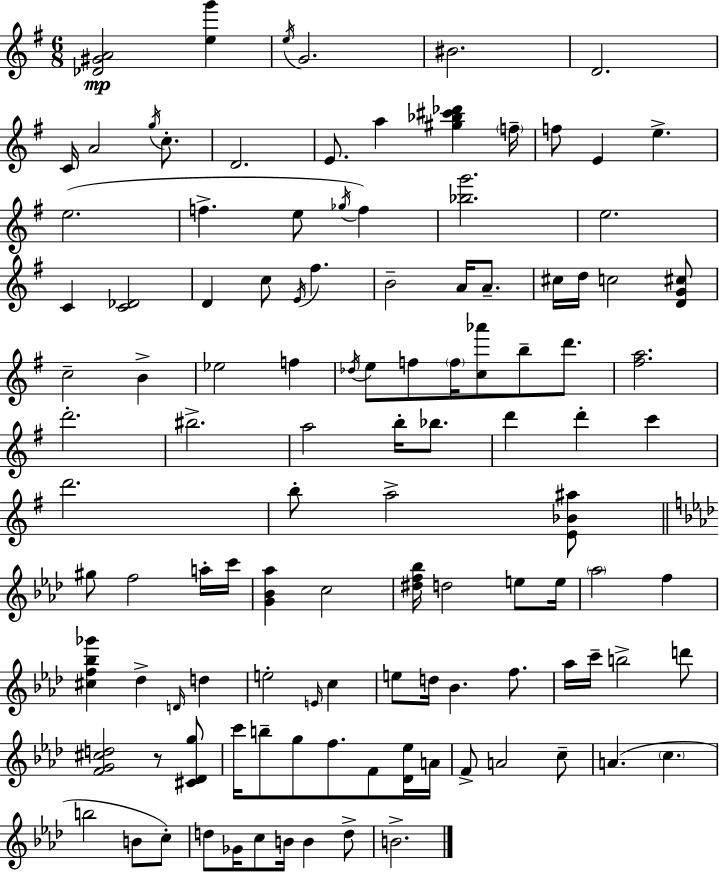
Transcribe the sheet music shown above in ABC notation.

X:1
T:
M:6/8
L:1/8
K:Em
!mp![_D^GA]4 [e=g']2 | {/e/2} G6 | ^B6 | D6 |
C/2 A4 {/g/2} .c3/2 | D6 | E3/2 a2 [^g_b^c'_d']2 !tenuto!=f/2 | =f E2 !accent!e3 |
(e6 | !accent!=f3 e {/_g/2} =f2) | [_bg']6 | e6 |
C2 [C_D]4 | D2 c {/E/2} f3 | !tenuto!B4 A/2 !tenuto!A3/2 | ^c/2 d/2 =c4 [DG^c] |
!tenuto!c4 !accent!B2 | _e4 =f2 | {/_d/2} e =f =f/2 [c_a'] !tenuto!b =d'3/2 | [fa]6 |
.d'6 | !accent!^b6 | a4 .b/2 _b3/2 | d'2 .d'2 c'2 |
d'6 | .b !accent!a4 [E_B^a] ||
K:Ab
^g f4 .=a/2 c'/2 | [GBa]2 c4 | [^dfb]/2 =d4 =e =e/2 | a4 f2 |
[^cfb_g']2 !accent!d2 {=D/2} =d2 | .=e4 {=E/2} c2 | =e =d/2 B3 f3/2 | a/2 !tenuto!c'/2 !accent!=b4 =d' |
[FG^c=d]4 z [^C_Dg] | c'/2 !tenuto!=b g f3/2 F [De]/2 =A/2 | !accent!F =A4 !tenuto!c | (=A3 c3 |
=b4 =B .c) | =d _G/2 c =B/2 =B2 !accent!=d | !accent!=B6 |]